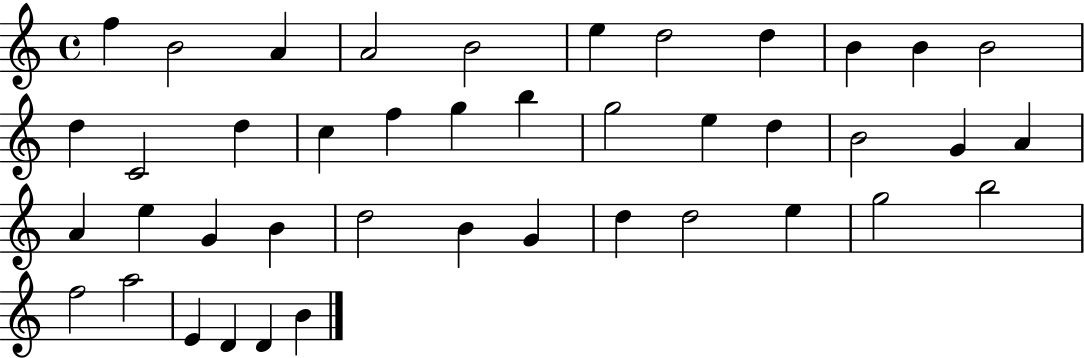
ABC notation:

X:1
T:
M:C
L:1/8
K:C
f2 B4 A2 | A4 B4 | e2 d4 d2 | B2 B2 B4 |
d2 C4 d2 | c2 f2 g2 b2 | g4 e2 d2 | B4 G2 A2 |
A2 e2 G2 B2 | d4 B2 G2 | d2 d4 e2 | g4 b4 |
f4 a4 | E2 D2 D2 B2 |]